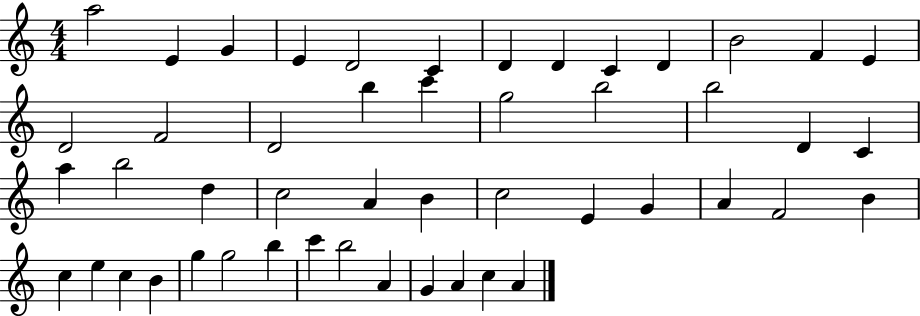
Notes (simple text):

A5/h E4/q G4/q E4/q D4/h C4/q D4/q D4/q C4/q D4/q B4/h F4/q E4/q D4/h F4/h D4/h B5/q C6/q G5/h B5/h B5/h D4/q C4/q A5/q B5/h D5/q C5/h A4/q B4/q C5/h E4/q G4/q A4/q F4/h B4/q C5/q E5/q C5/q B4/q G5/q G5/h B5/q C6/q B5/h A4/q G4/q A4/q C5/q A4/q